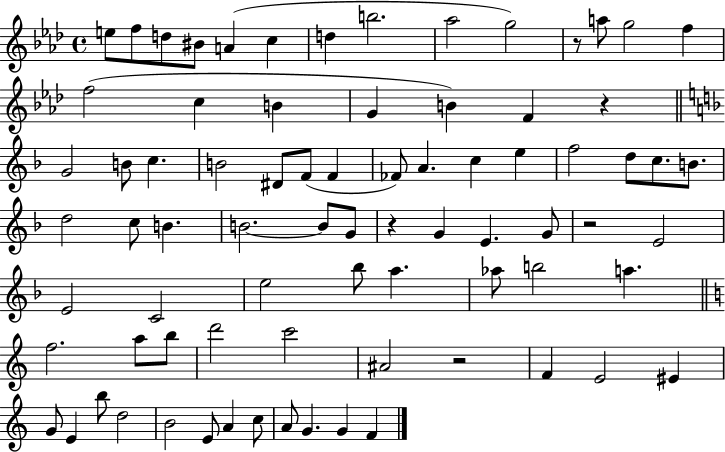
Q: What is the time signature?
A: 4/4